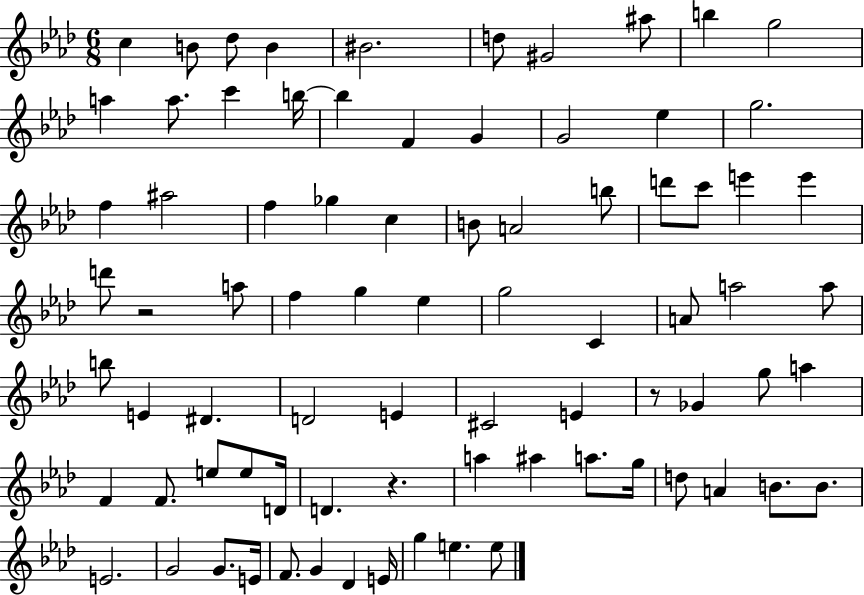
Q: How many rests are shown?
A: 3